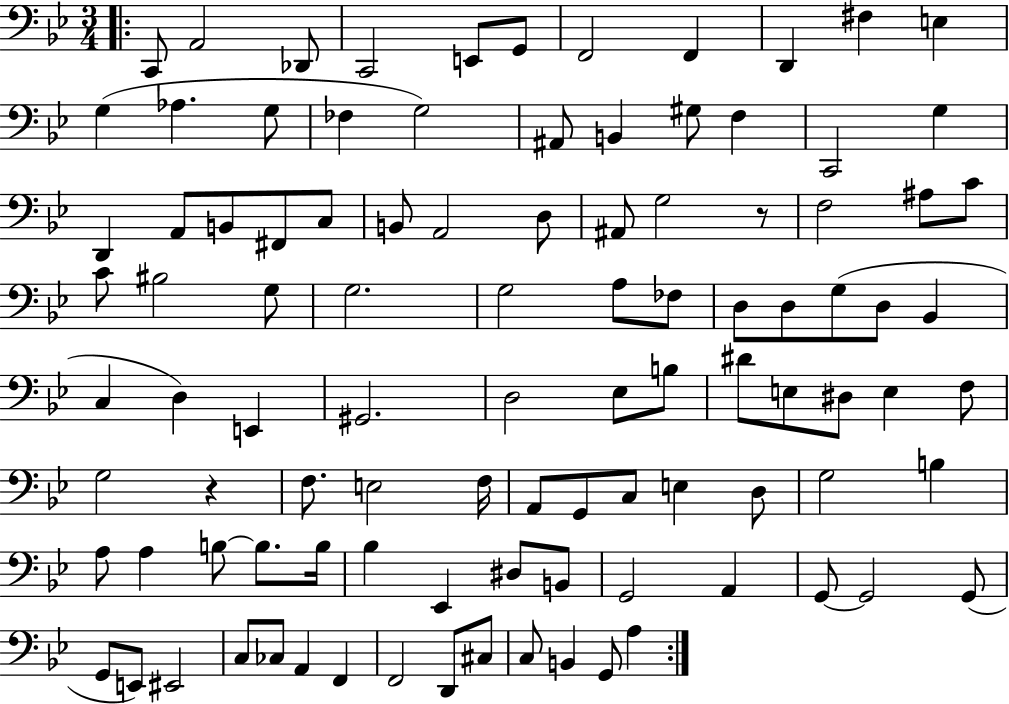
{
  \clef bass
  \numericTimeSignature
  \time 3/4
  \key bes \major
  \repeat volta 2 { \bar ".|:" c,8 a,2 des,8 | c,2 e,8 g,8 | f,2 f,4 | d,4 fis4 e4 | \break g4( aes4. g8 | fes4 g2) | ais,8 b,4 gis8 f4 | c,2 g4 | \break d,4 a,8 b,8 fis,8 c8 | b,8 a,2 d8 | ais,8 g2 r8 | f2 ais8 c'8 | \break c'8 bis2 g8 | g2. | g2 a8 fes8 | d8 d8 g8( d8 bes,4 | \break c4 d4) e,4 | gis,2. | d2 ees8 b8 | dis'8 e8 dis8 e4 f8 | \break g2 r4 | f8. e2 f16 | a,8 g,8 c8 e4 d8 | g2 b4 | \break a8 a4 b8~ b8. b16 | bes4 ees,4 dis8 b,8 | g,2 a,4 | g,8~ g,2 g,8( | \break g,8 e,8) eis,2 | c8 ces8 a,4 f,4 | f,2 d,8 cis8 | c8 b,4 g,8 a4 | \break }
}